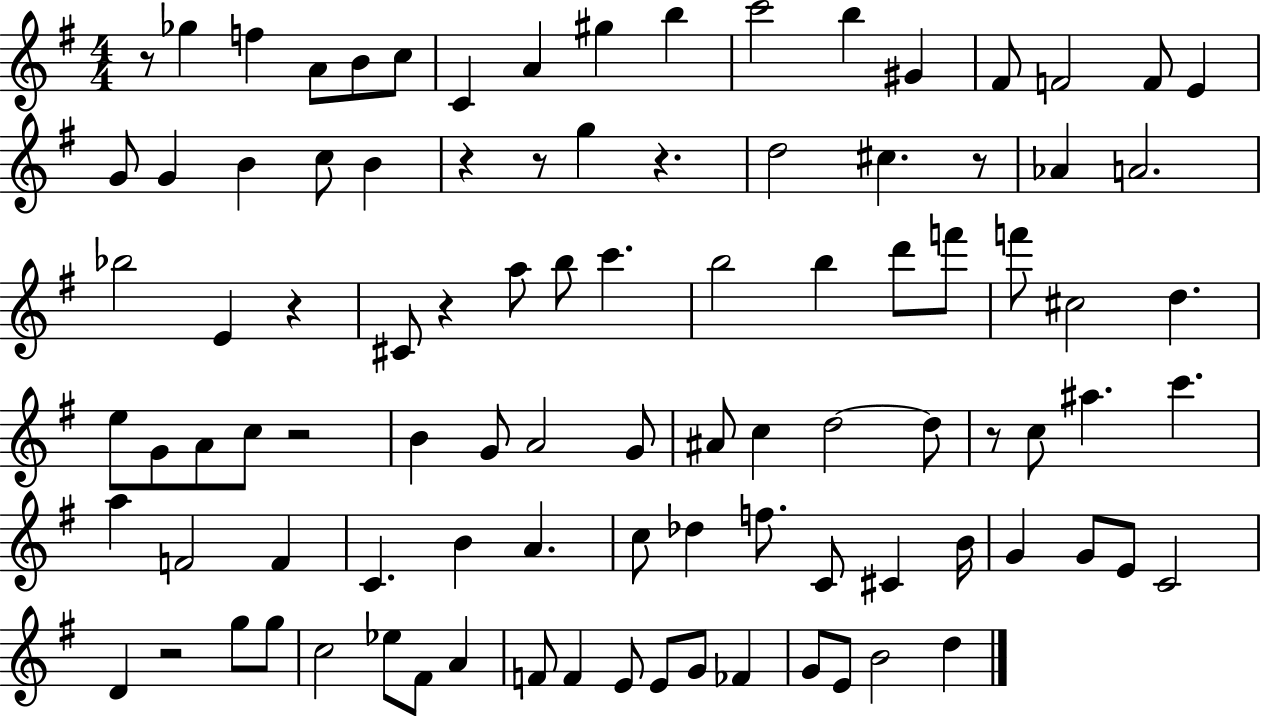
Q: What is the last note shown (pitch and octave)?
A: D5